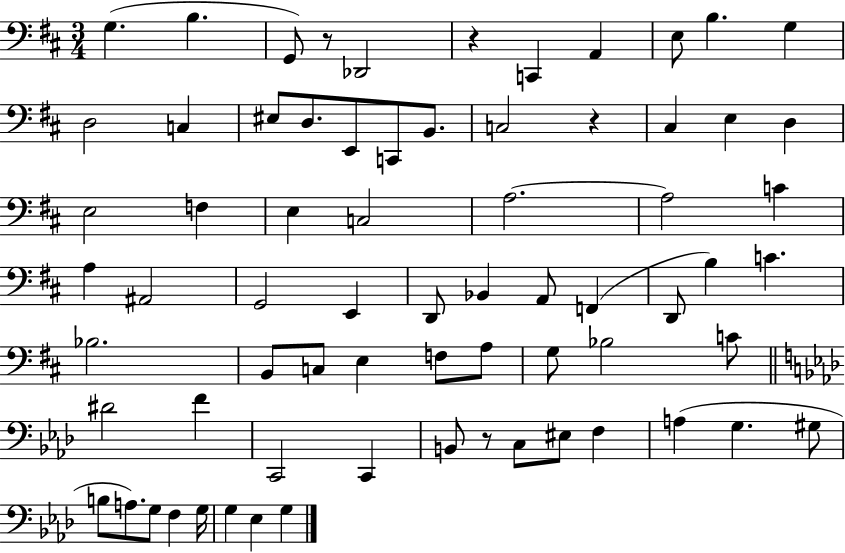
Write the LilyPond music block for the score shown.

{
  \clef bass
  \numericTimeSignature
  \time 3/4
  \key d \major
  g4.( b4. | g,8) r8 des,2 | r4 c,4 a,4 | e8 b4. g4 | \break d2 c4 | eis8 d8. e,8 c,8 b,8. | c2 r4 | cis4 e4 d4 | \break e2 f4 | e4 c2 | a2.~ | a2 c'4 | \break a4 ais,2 | g,2 e,4 | d,8 bes,4 a,8 f,4( | d,8 b4) c'4. | \break bes2. | b,8 c8 e4 f8 a8 | g8 bes2 c'8 | \bar "||" \break \key aes \major dis'2 f'4 | c,2 c,4 | b,8 r8 c8 eis8 f4 | a4( g4. gis8 | \break b8 a8.) g8 f4 g16 | g4 ees4 g4 | \bar "|."
}